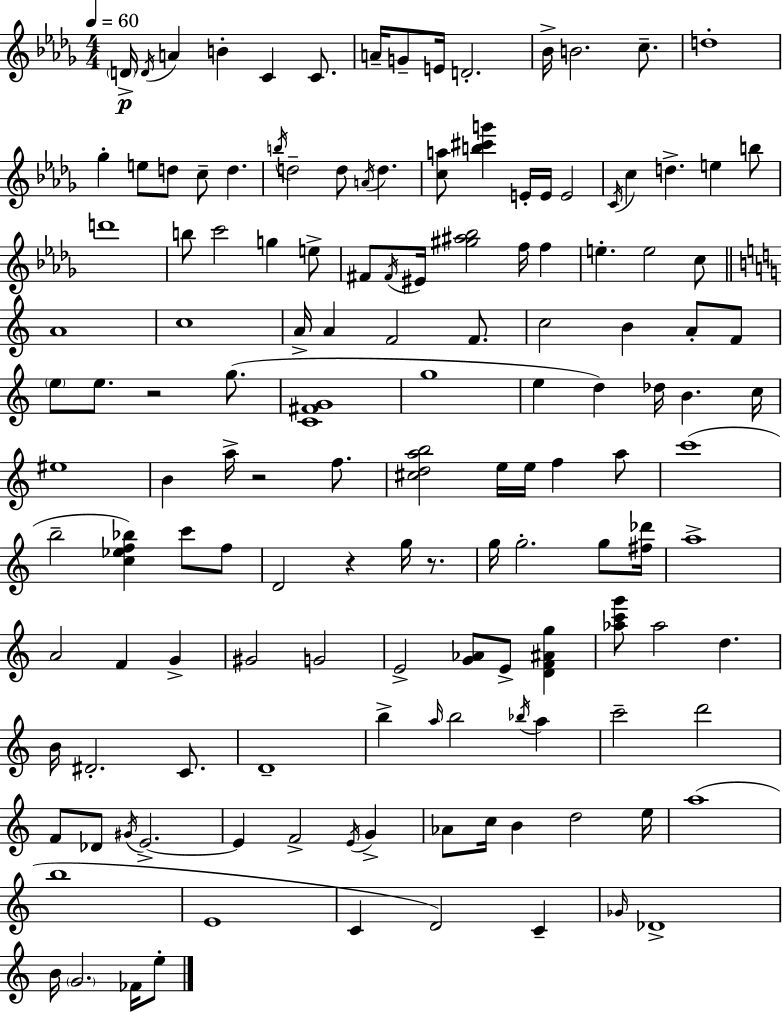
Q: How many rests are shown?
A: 4